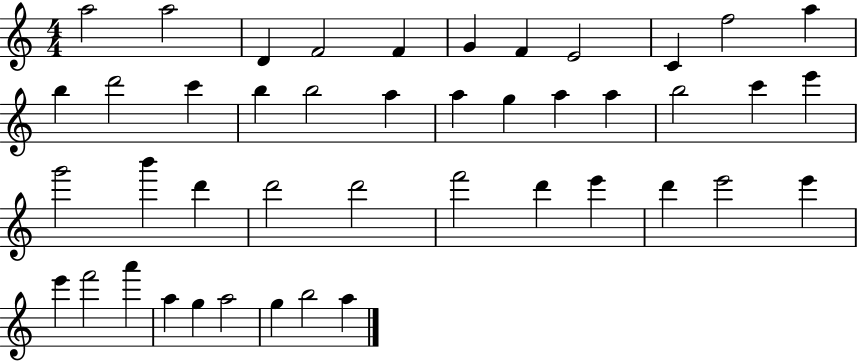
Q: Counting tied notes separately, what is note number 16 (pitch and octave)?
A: B5